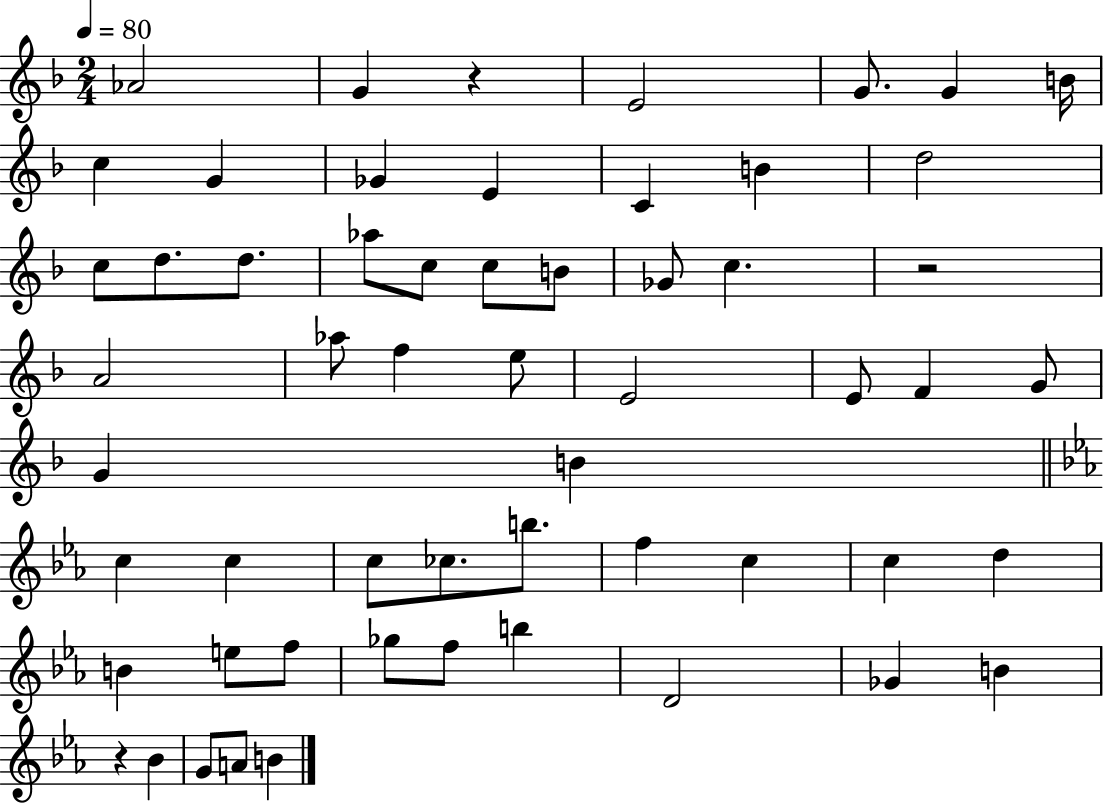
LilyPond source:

{
  \clef treble
  \numericTimeSignature
  \time 2/4
  \key f \major
  \tempo 4 = 80
  aes'2 | g'4 r4 | e'2 | g'8. g'4 b'16 | \break c''4 g'4 | ges'4 e'4 | c'4 b'4 | d''2 | \break c''8 d''8. d''8. | aes''8 c''8 c''8 b'8 | ges'8 c''4. | r2 | \break a'2 | aes''8 f''4 e''8 | e'2 | e'8 f'4 g'8 | \break g'4 b'4 | \bar "||" \break \key ees \major c''4 c''4 | c''8 ces''8. b''8. | f''4 c''4 | c''4 d''4 | \break b'4 e''8 f''8 | ges''8 f''8 b''4 | d'2 | ges'4 b'4 | \break r4 bes'4 | g'8 a'8 b'4 | \bar "|."
}